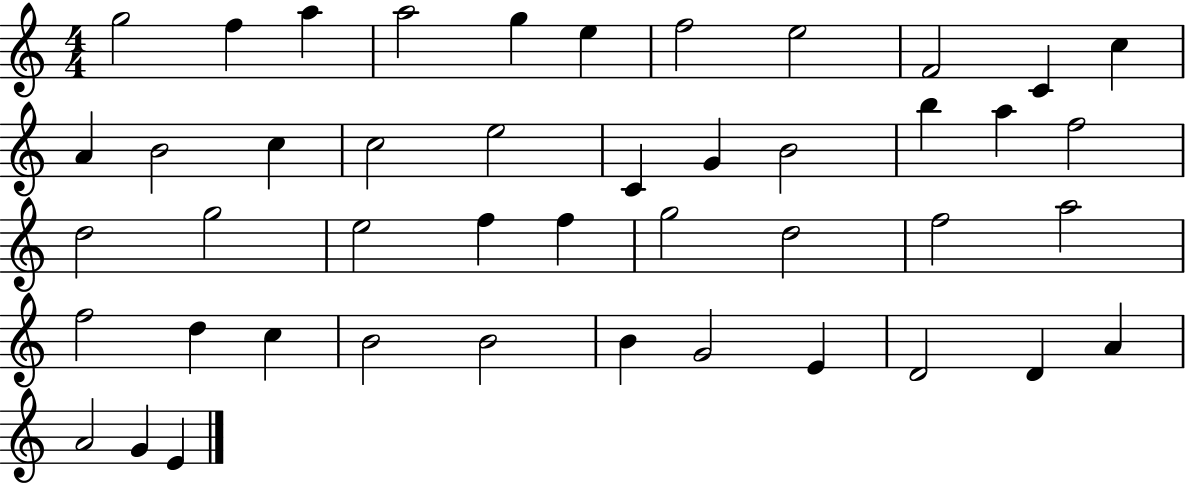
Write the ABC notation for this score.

X:1
T:
M:4/4
L:1/8
K:C
g4 f2 a2 | a4 g2 e2 | f4 e4 | F4 C2 c2 |
A2 B4 c2 | c4 e4 | C2 G2 B4 | b2 a2 f4 |
d4 g4 | e4 f2 f2 | g4 d4 | f4 a4 |
f4 d2 c2 | B4 B4 | B2 G4 E2 | D4 D2 A2 |
A4 G2 E2 |]